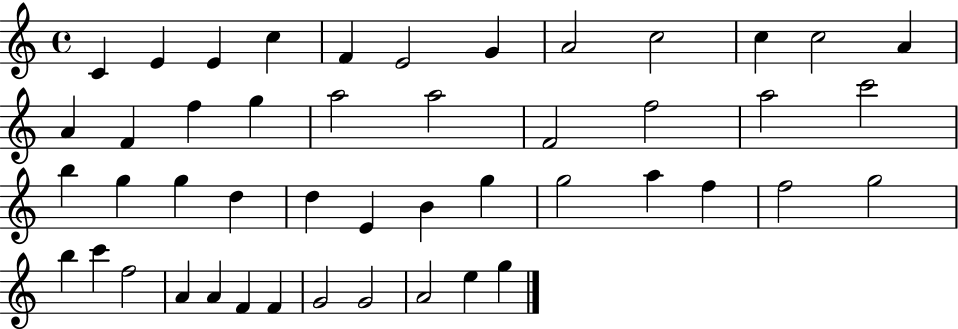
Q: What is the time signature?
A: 4/4